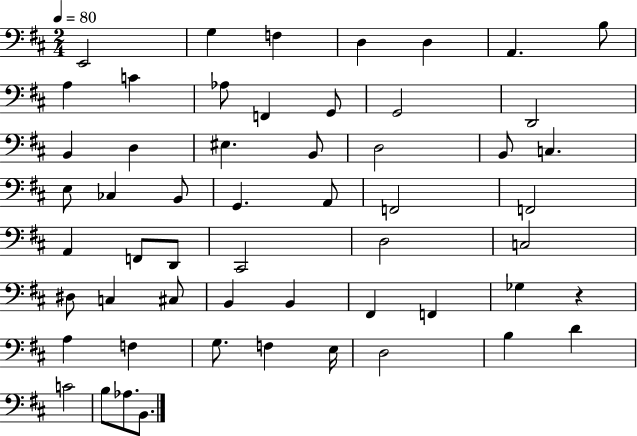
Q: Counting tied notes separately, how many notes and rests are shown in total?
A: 55